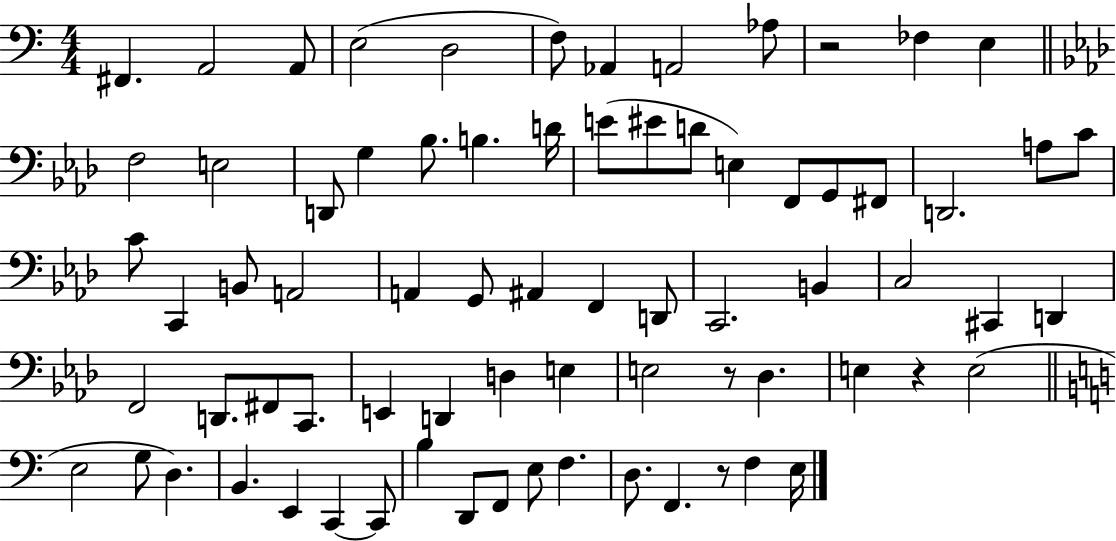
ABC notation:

X:1
T:
M:4/4
L:1/8
K:C clef=bass
^F,,3 A,,4 A,, | (E,4 D,4 | F,) _A,,2 =A,,4 _A, | z4 _F,2 E,2 ||
K:Fm clef=bass
F,4 =E,4 | =D,, G,2 B,3/2 =B,3 =D/2 | (=E ^E =D =E,2) F,, G,, ^F,, | =D,,6 =A, C |
C C,,2 =B,, =A,,4 | =A,,2 G,, ^A,,2 F,,2 =D,, | C,,6 =B,,2 | C,4 ^C,,2 =D,,2 |
F,,4 =D,,3/2 ^F,, C,,3/2 | =E,,2 =D,,2 =D,2 =E,2 | =E,4 z D,3 | =E,2 z2 (=E,4 ||
K:C clef=bass
E,4 G, D,3) | B,,3 E,,2 C,,2- C,, | B,2 D,, F,, E, F,3 | D,3/2 F,,3 z F,2 E,/2 |]